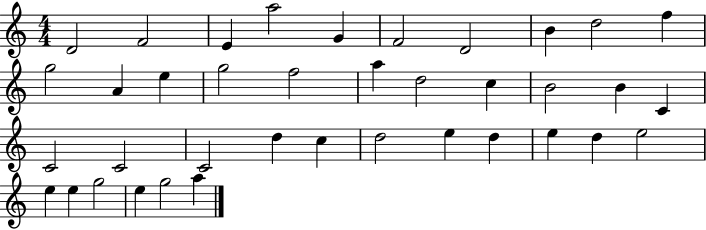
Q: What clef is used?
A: treble